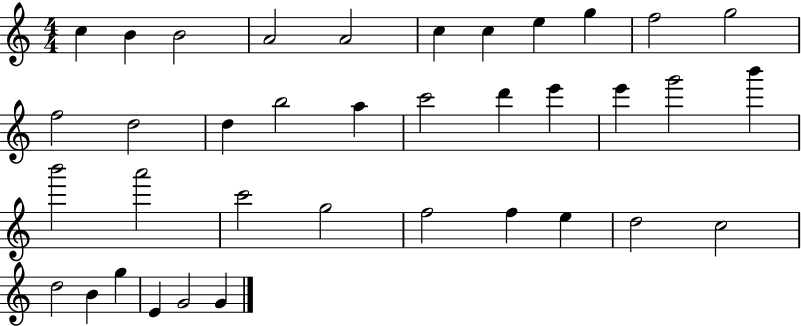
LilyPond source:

{
  \clef treble
  \numericTimeSignature
  \time 4/4
  \key c \major
  c''4 b'4 b'2 | a'2 a'2 | c''4 c''4 e''4 g''4 | f''2 g''2 | \break f''2 d''2 | d''4 b''2 a''4 | c'''2 d'''4 e'''4 | e'''4 g'''2 b'''4 | \break b'''2 a'''2 | c'''2 g''2 | f''2 f''4 e''4 | d''2 c''2 | \break d''2 b'4 g''4 | e'4 g'2 g'4 | \bar "|."
}